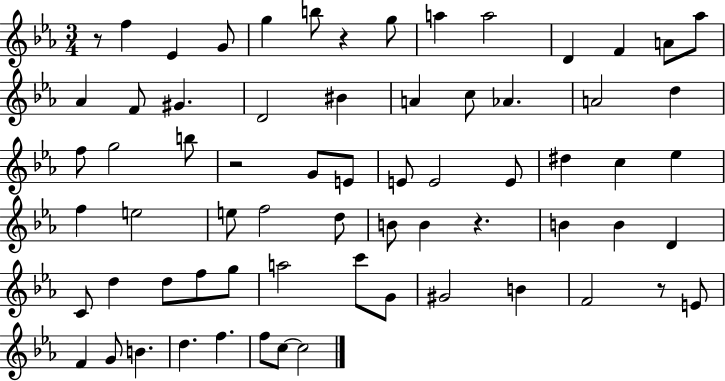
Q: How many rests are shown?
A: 5